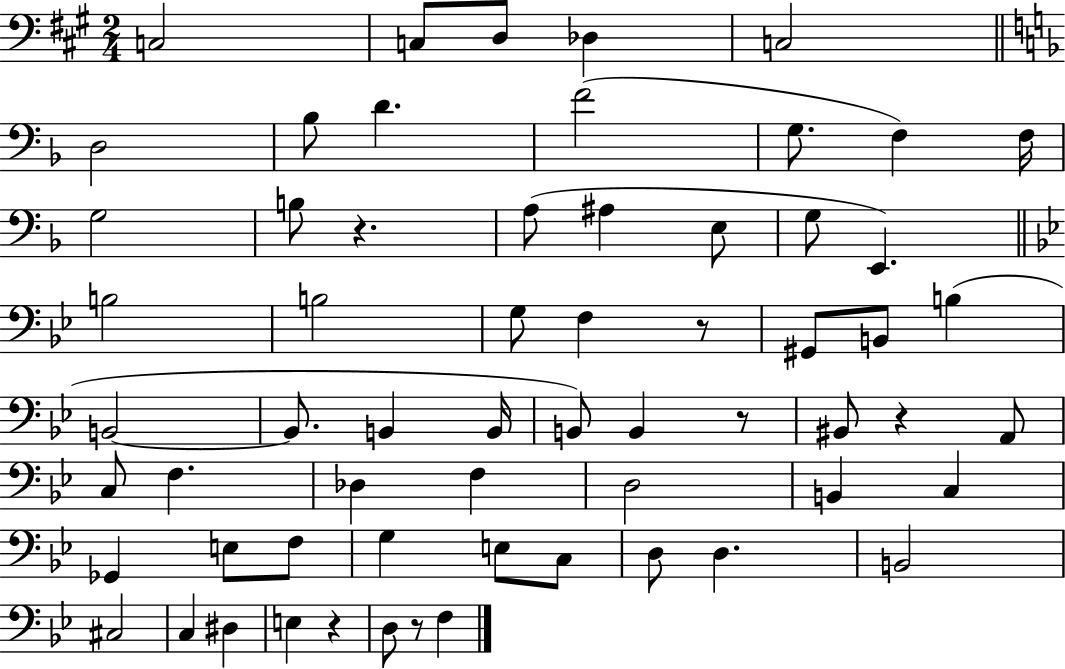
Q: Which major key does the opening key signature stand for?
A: A major